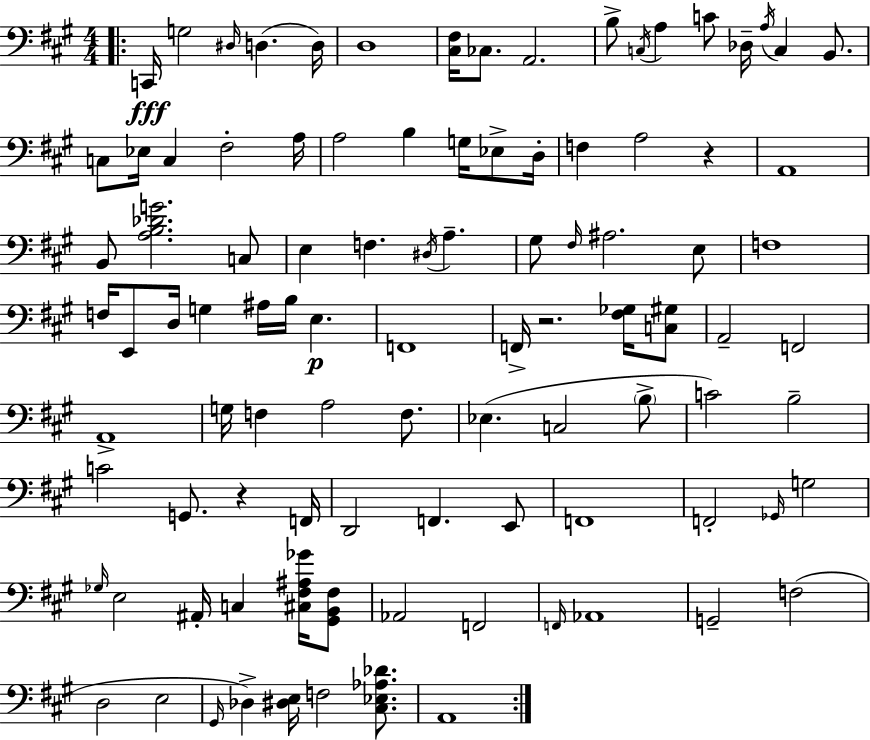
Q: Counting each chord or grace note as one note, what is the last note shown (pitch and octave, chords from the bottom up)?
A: A2